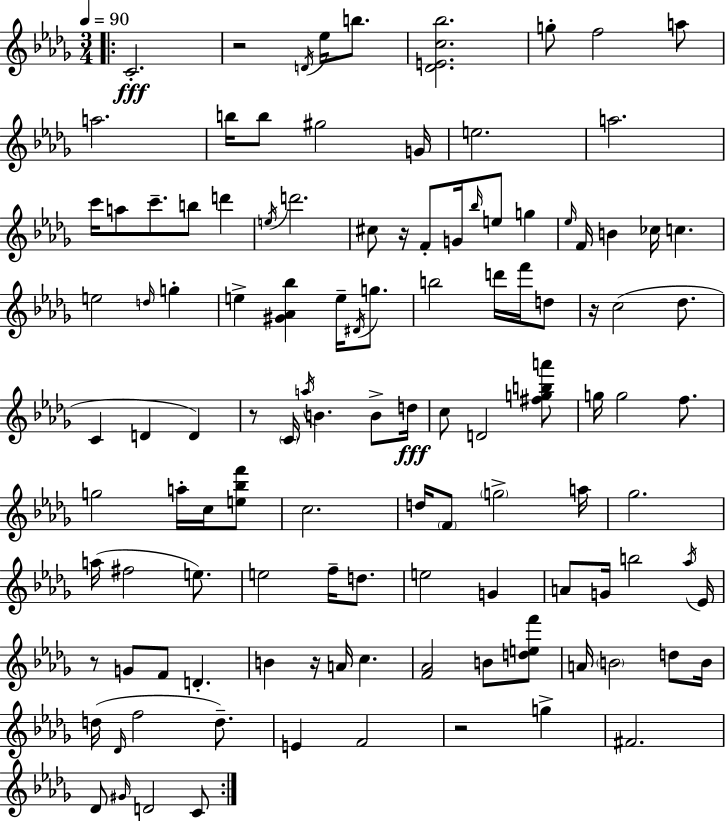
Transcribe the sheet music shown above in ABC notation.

X:1
T:
M:3/4
L:1/8
Q:1/4=90
K:Bbm
|: !fff!.C6 | z4 {/=D/2} e/2 =b3/2 | [D=Ecb]6 | .=g f4 =a |
=a6 | =b/2 =b ^g4 =G/2 | =e6 | =a6 |
c'/2 =a !tenuto!c'3/2 =b =d'2 | {/=e/2} =d'6 | ^c z/2 .F =G/2 {b/2} =e =g2 | {e/2} F/2 =B2 _c/2 =c3 |
=e4 {=d/2} .=g2 | !accent!=e2 [^GAb]2 !tenuto!=e/2 {/^D/2} =g3/2 | =b4 =d'/2 f'/2 =d | z/2 (c4 d3/2 |
C2 =D2 =D2) | z C/2 {/=a/2} =B3 !accent!=B !fff!=d/2 | c =D4 [^f=g=b=a'] | =g/2 =g4 f3/2 |
=g4 .=a/2 c/2 [=ebf'] | c6 | =d/2 F !accent!=g4 =a/2 | g6 |
(=a/2 ^f4 =e3/2) | =e4 !tenuto!f/2 =d3/2 | =e4 =G2 | =A =G/2 =b4 {/_a/2} E/2 |
z =G F .=D3 | =B2 z/2 =A/2 c3 | [FA]4 =B [=d=ef'] | =A/2 =B4 =d =B/2 |
(=d/2 {_D/2} f4 !tenuto!=d3/2) | =E2 F4 | z4 !accent!=g2 | ^F6 |
D {^G/2} =D4 C :|